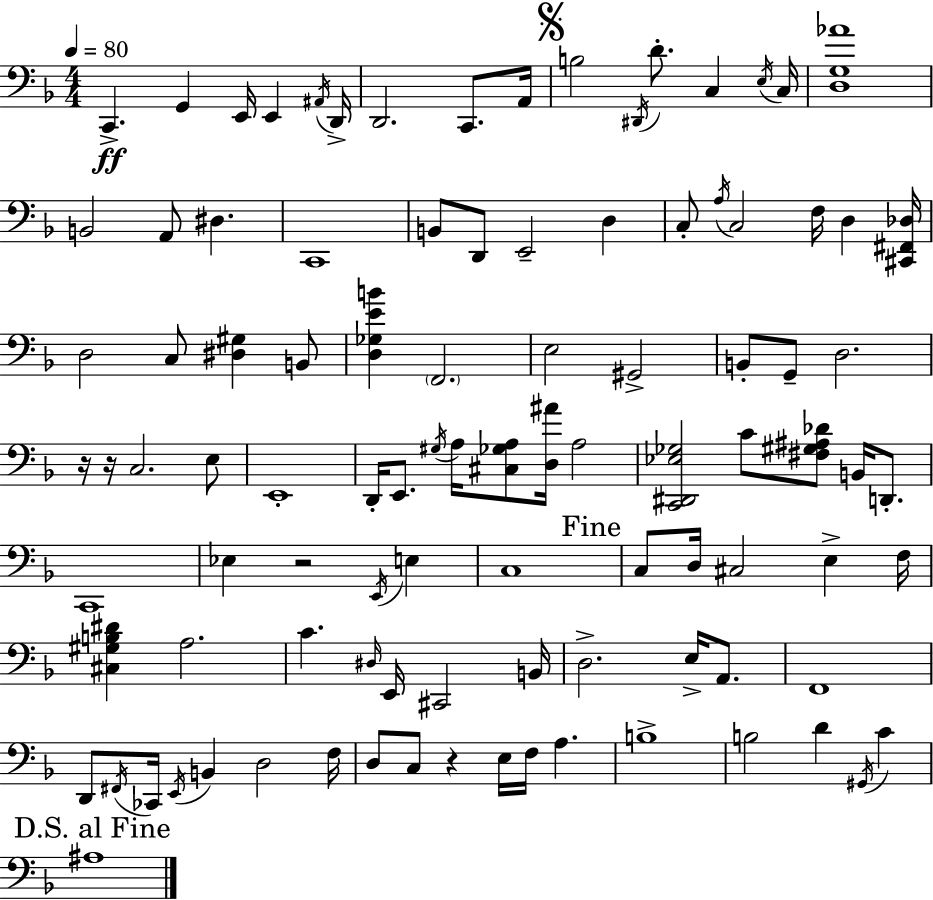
C2/q. G2/q E2/s E2/q {A#2/s} D2/s D2/h. C2/e. A2/s B3/h {D#2/s} D4/e. C3/q {E3/s} C3/s [D3,G3,Ab4]/w B2/h A2/e D#3/q. C2/w B2/e D2/e E2/h D3/q C3/e {A3/s} C3/h F3/s D3/q [C#2,F#2,Db3]/s D3/h C3/e [D#3,G#3]/q B2/e [D3,Gb3,E4,B4]/q F2/h. E3/h G#2/h B2/e G2/e D3/h. R/s R/s C3/h. E3/e E2/w D2/s E2/e. {G#3/s} A3/s [C#3,Gb3,A3]/e [D3,A#4]/s A3/h [C2,D#2,Eb3,Gb3]/h C4/e [F#3,G#3,A#3,Db4]/e B2/s D2/e. C2/w Eb3/q R/h {E2/s} E3/q C3/w C3/e D3/s C#3/h E3/q F3/s [C#3,G#3,B3,D#4]/q A3/h. C4/q. {D#3/s} E2/s C#2/h B2/s D3/h. E3/s A2/e. F2/w D2/e {F#2/s} Cb2/s {E2/s} B2/q D3/h F3/s D3/e C3/e R/q E3/s F3/s A3/q. B3/w B3/h D4/q {G#2/s} C4/q A#3/w